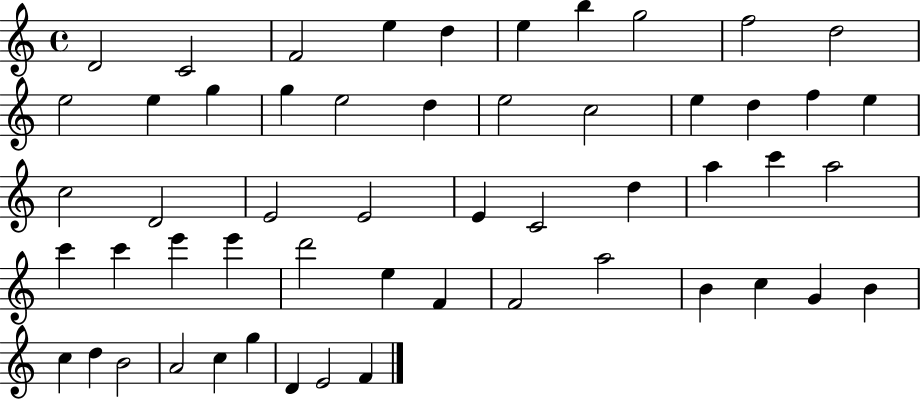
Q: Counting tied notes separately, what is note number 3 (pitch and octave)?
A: F4